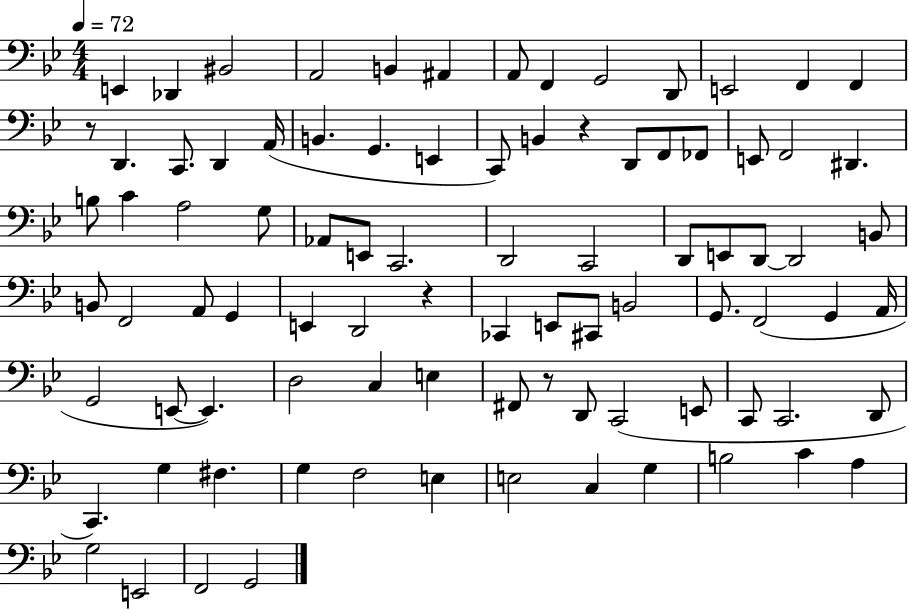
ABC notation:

X:1
T:
M:4/4
L:1/8
Q:1/4=72
K:Bb clef=bass
=E,,2 _D,,2 ^B,,4 | A,,4 =B,,2 ^A,,2 | A,, F,,2 G,,4 D,, | =E,,4 F,,2 F,,2 |
z D,,3 C,,3/2 D,,2 (A,,/2 | =B,,3 G,,3 =E,,2 | C,,) =B,,2 z2 D,, F,, _F,, | =E,, F,,4 ^D,,3 |
=B, C2 A,4 G, | _A,, =E,, C,,6 | D,,4 C,,4 | D,, =E,, D,,- D,,4 =B,, |
=B,, F,,4 A,, G,,2 | =E,,2 D,,4 z2 | _C,,2 =E,, ^C,, =B,,4 | G,,3/2 (F,,4 G,,2 A,,/2 |
G,,4 =E,,- =E,,3) | D,4 C,2 =E,2 | ^F,, z D,, (C,,4 =E,, | C,, C,,6 D,, |
C,,3) G,2 ^F,3 | G,2 F,4 =E,2 | =E,4 C,2 G,2 | =B,4 C2 A,2 |
G,4 =E,,4 | F,,4 G,,4 |]